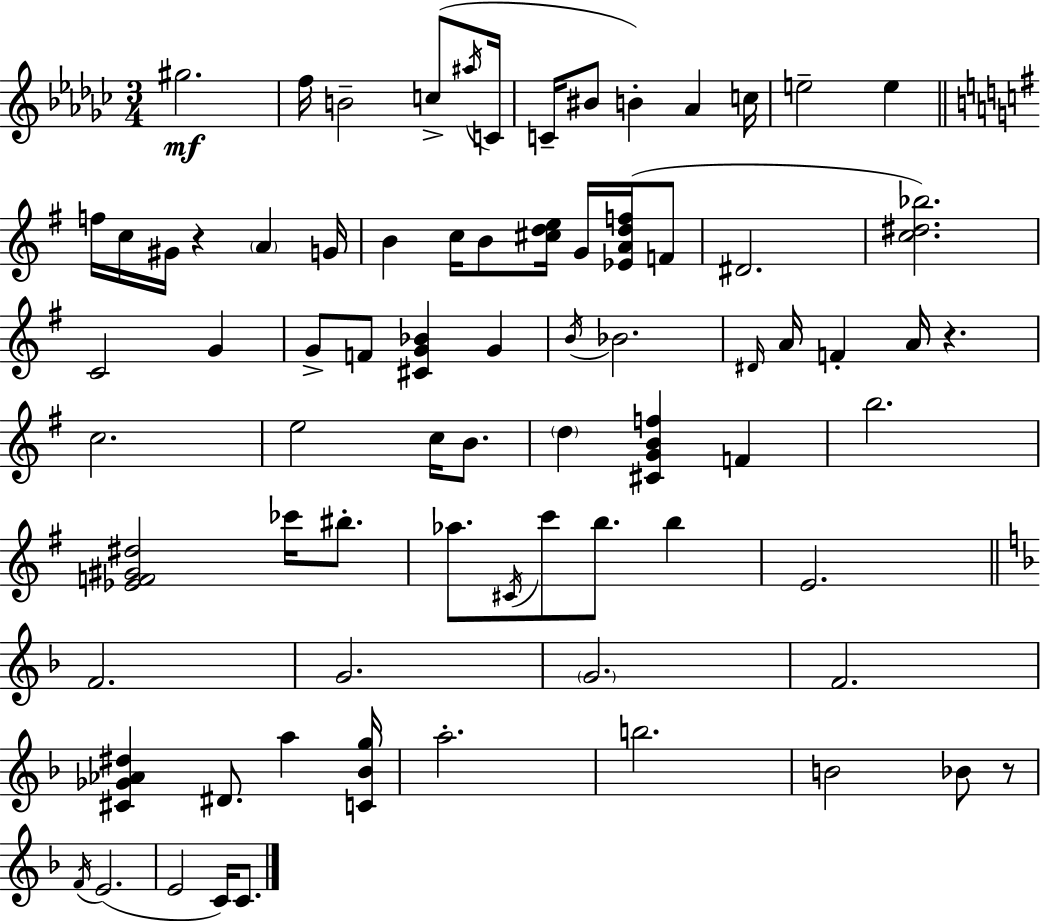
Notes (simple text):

G#5/h. F5/s B4/h C5/e {A#5/s} C4/s C4/s B#4/e B4/q Ab4/q C5/s E5/h E5/q F5/s C5/s G#4/s R/q A4/q G4/s B4/q C5/s B4/e [C#5,D5,E5]/s G4/s [Eb4,A4,D5,F5]/s F4/e D#4/h. [C5,D#5,Bb5]/h. C4/h G4/q G4/e F4/e [C#4,G4,Bb4]/q G4/q {B4/s} Bb4/h. {D#4/s} A4/s F4/q A4/s R/q. C5/h. E5/h C5/s B4/e. D5/q [C#4,G4,B4,F5]/q F4/q B5/h. [Eb4,F4,G#4,D#5]/h Cb6/s B#5/e. Ab5/e. {C#4/s} C6/e B5/e. B5/q E4/h. F4/h. G4/h. G4/h. F4/h. [C#4,Gb4,Ab4,D#5]/q D#4/e. A5/q [C4,Bb4,G5]/s A5/h. B5/h. B4/h Bb4/e R/e {F4/s} E4/h. E4/h C4/s C4/e.